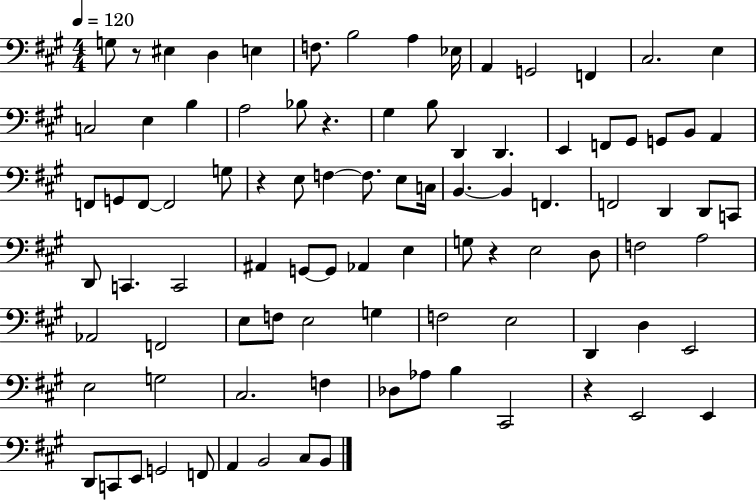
{
  \clef bass
  \numericTimeSignature
  \time 4/4
  \key a \major
  \tempo 4 = 120
  g8 r8 eis4 d4 e4 | f8. b2 a4 ees16 | a,4 g,2 f,4 | cis2. e4 | \break c2 e4 b4 | a2 bes8 r4. | gis4 b8 d,4 d,4. | e,4 f,8 gis,8 g,8 b,8 a,4 | \break f,8 g,8 f,8~ f,2 g8 | r4 e8 f4~ f8. e8 c16 | b,4.~ b,4 f,4. | f,2 d,4 d,8 c,8 | \break d,8 c,4. c,2 | ais,4 g,8~ g,8 aes,4 e4 | g8 r4 e2 d8 | f2 a2 | \break aes,2 f,2 | e8 f8 e2 g4 | f2 e2 | d,4 d4 e,2 | \break e2 g2 | cis2. f4 | des8 aes8 b4 cis,2 | r4 e,2 e,4 | \break d,8 c,8 e,8 g,2 f,8 | a,4 b,2 cis8 b,8 | \bar "|."
}